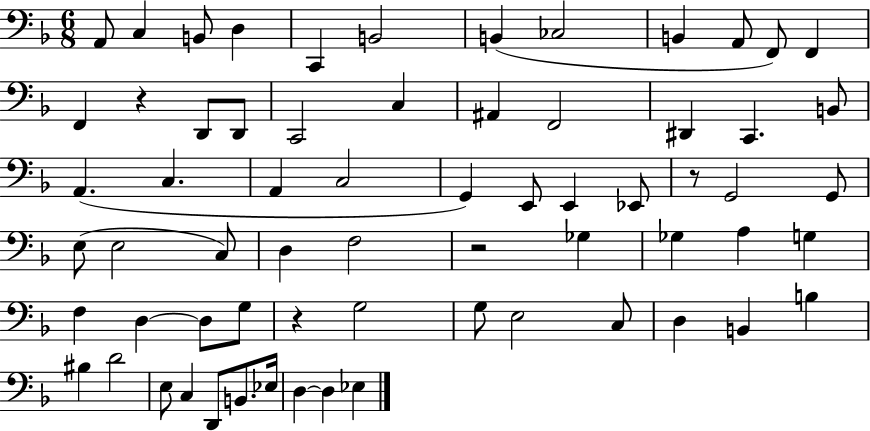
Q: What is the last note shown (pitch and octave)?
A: Eb3